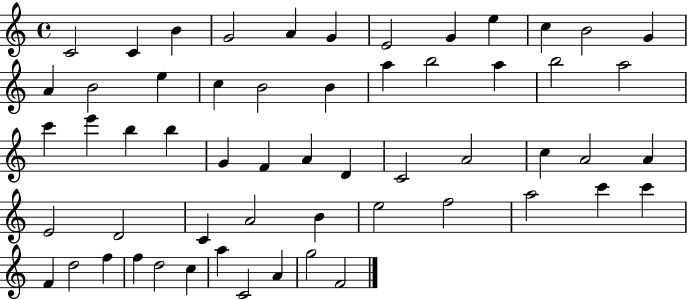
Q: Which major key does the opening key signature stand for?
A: C major